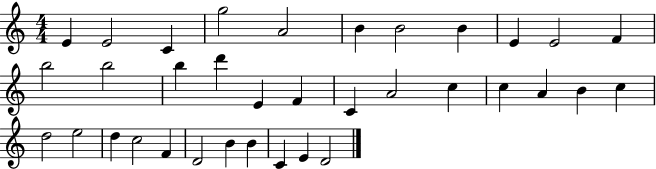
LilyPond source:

{
  \clef treble
  \numericTimeSignature
  \time 4/4
  \key c \major
  e'4 e'2 c'4 | g''2 a'2 | b'4 b'2 b'4 | e'4 e'2 f'4 | \break b''2 b''2 | b''4 d'''4 e'4 f'4 | c'4 a'2 c''4 | c''4 a'4 b'4 c''4 | \break d''2 e''2 | d''4 c''2 f'4 | d'2 b'4 b'4 | c'4 e'4 d'2 | \break \bar "|."
}